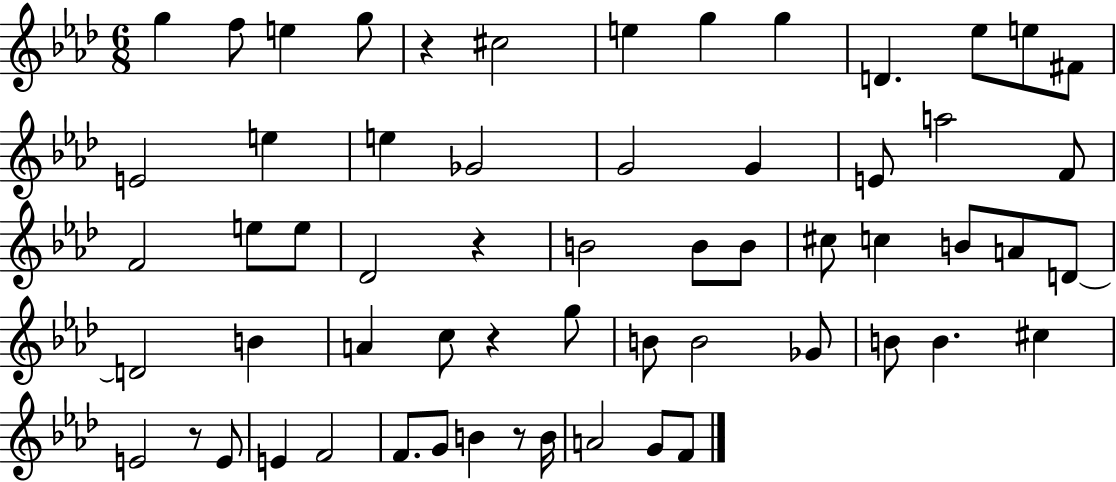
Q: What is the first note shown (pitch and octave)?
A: G5